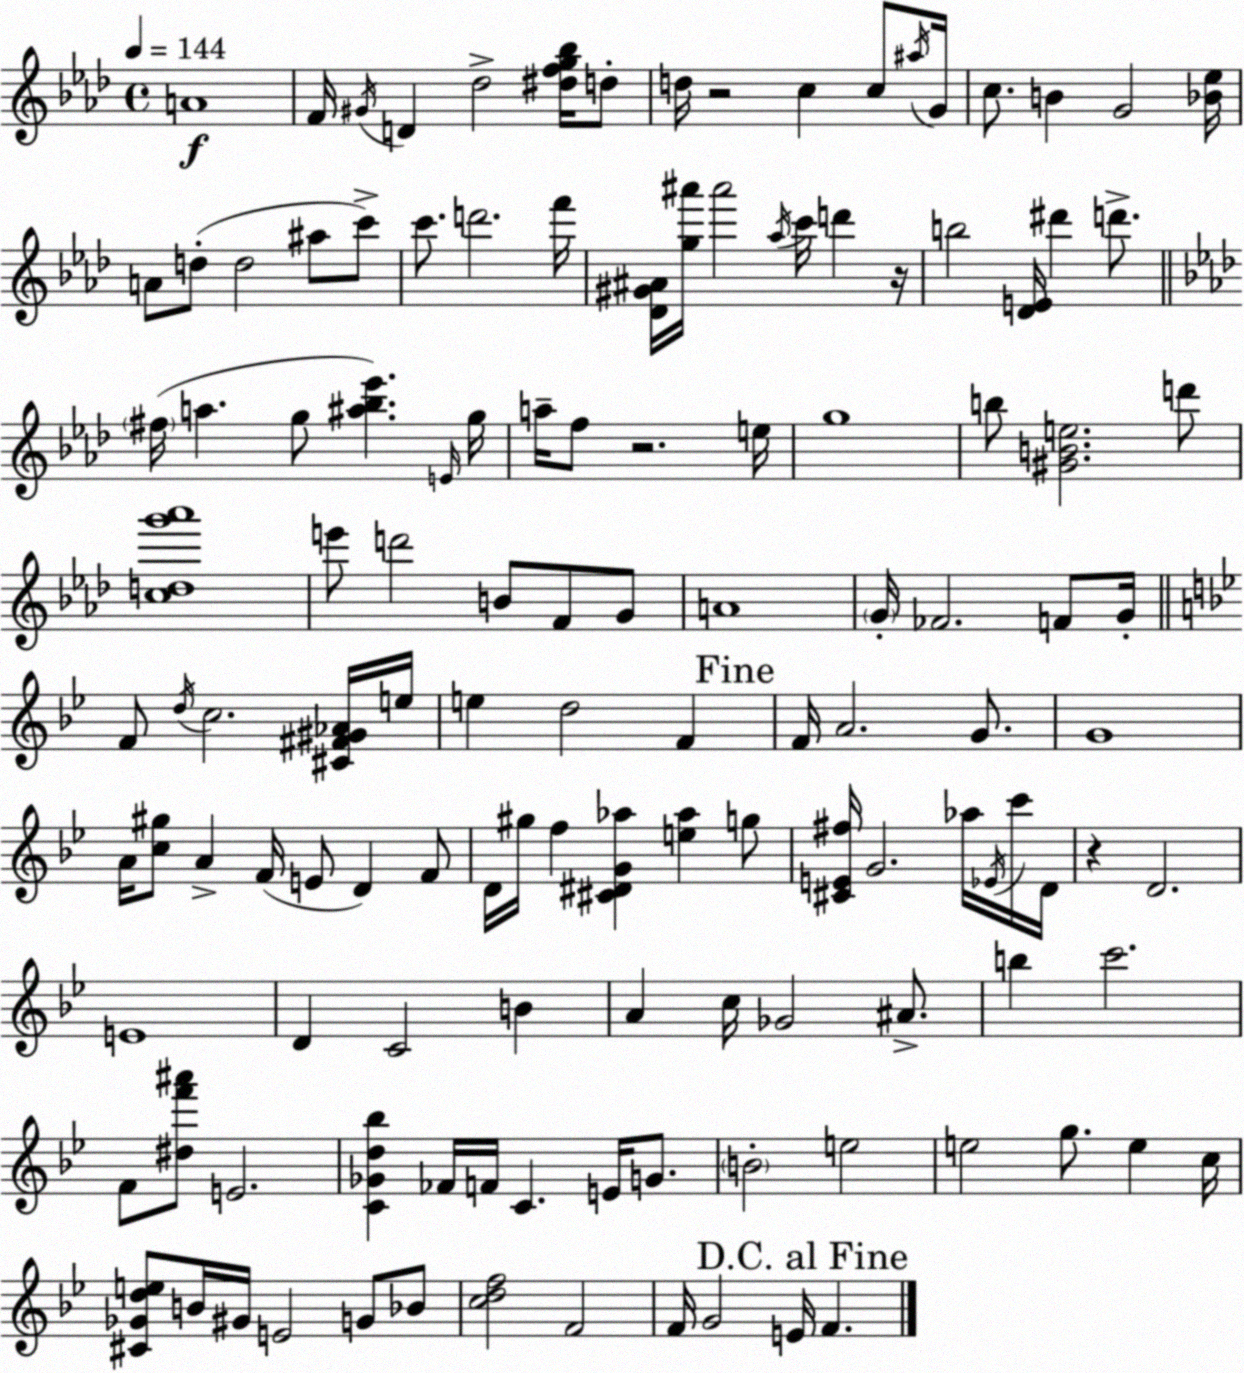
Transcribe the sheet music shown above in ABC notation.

X:1
T:
M:C
L:1/8
Q:1/4=144
K:Fm
!f!=A8 | F/2 {/^G/2} =D2 !accent!_d4 [^df=gb]/2 .=d | =d/2 z4 c2 c {/^a/2} G/2 | c3/2 =B2 G4 [_Be]/2 |
=A (.=d =d4 ^a !accent!c') | c'3/2 =d'6 f'/2 | [D^G^A]/2 [=g^a']/2 ^a'4 {/_a/2} c'/2 =d'2 z/2 | =b4 [D=E]/2 ^d'2 !accent!=d'3/2 ||
K:Ab
(^f/2 =a3 g [^abe']3) {=E/2} g/2 | !tenuto!=a/2 f z6 =e/2 | g8 | =b [^G=B=e]6 =d' |
[c=dg'a']8 | =e' =d'4 =B F G | =A8 | .G/2 _F6 =F .G/2 ||
K:Bb
F {/d/2} c6 [^C^F^G_A]/2 =e/2 | =e2 d4 F2 "^Fine"| F/2 A6 G3/2 | G8 |
A/2 [c^g] !accent!A2 (F/2 =E D2) F | D/2 ^g/2 f2 [^C^D=G_a]2 [=e_a]2 =g | [^C=E^f]/2 G6 _a/2 {/_E/2} =c'/2 D/2 | z2 D6 |
=E8 | D2 C4 =B2 | A2 c/2 _G4 !accent!^A3/2 | =b2 c'6 |
F [^df'^a'] =E6 | [C_Gdb]2 _F/2 =F/2 C3 =E/2 =G3/2 | .=B4 =e4 | =e4 g3/2 =e2 c/2 |
[^C_Gd=e] =B/2 ^G/2 =E4 =G _B | [cdf]4 F4 | F/2 G4 =E/2 F3 "^D.C. al Fine"|]